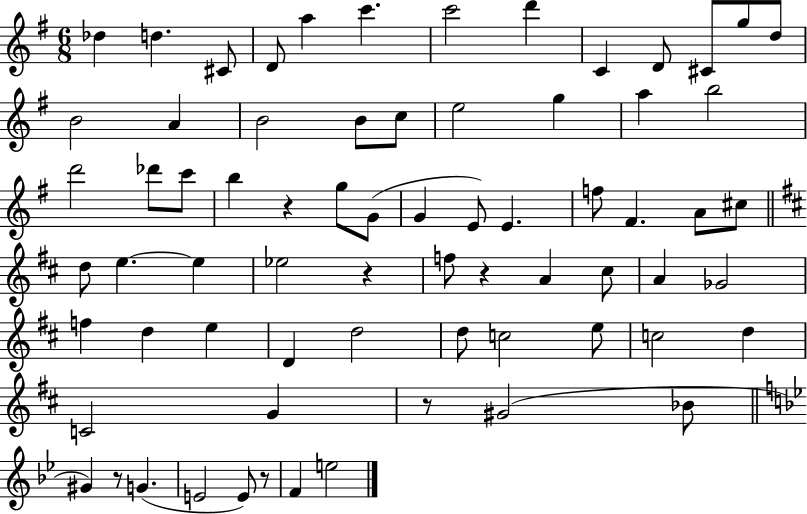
{
  \clef treble
  \numericTimeSignature
  \time 6/8
  \key g \major
  des''4 d''4. cis'8 | d'8 a''4 c'''4. | c'''2 d'''4 | c'4 d'8 cis'8 g''8 d''8 | \break b'2 a'4 | b'2 b'8 c''8 | e''2 g''4 | a''4 b''2 | \break d'''2 des'''8 c'''8 | b''4 r4 g''8 g'8( | g'4 e'8) e'4. | f''8 fis'4. a'8 cis''8 | \break \bar "||" \break \key d \major d''8 e''4.~ e''4 | ees''2 r4 | f''8 r4 a'4 cis''8 | a'4 ges'2 | \break f''4 d''4 e''4 | d'4 d''2 | d''8 c''2 e''8 | c''2 d''4 | \break c'2 g'4 | r8 gis'2( bes'8 | \bar "||" \break \key bes \major gis'4) r8 g'4.( | e'2 e'8) r8 | f'4 e''2 | \bar "|."
}